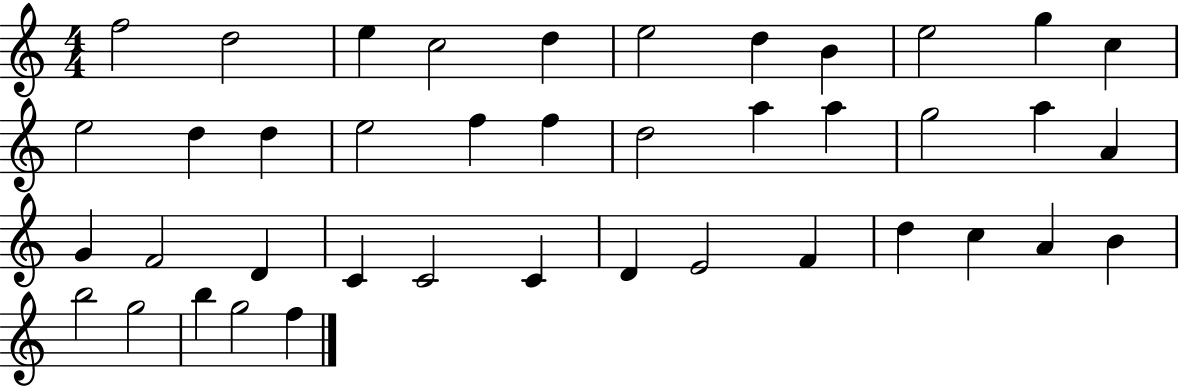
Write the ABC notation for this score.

X:1
T:
M:4/4
L:1/8
K:C
f4 d4 | e2 c4 d2 | e4 d2 B2 | e4 g2 c2 |
e4 d2 d2 | e4 f2 f2 | d4 a2 a2 | g4 a2 A2 |
G2 F4 D2 | C2 C4 C2 | D2 E4 F2 | d2 c2 A2 B2 |
b4 g4 | b2 g4 f2 |]